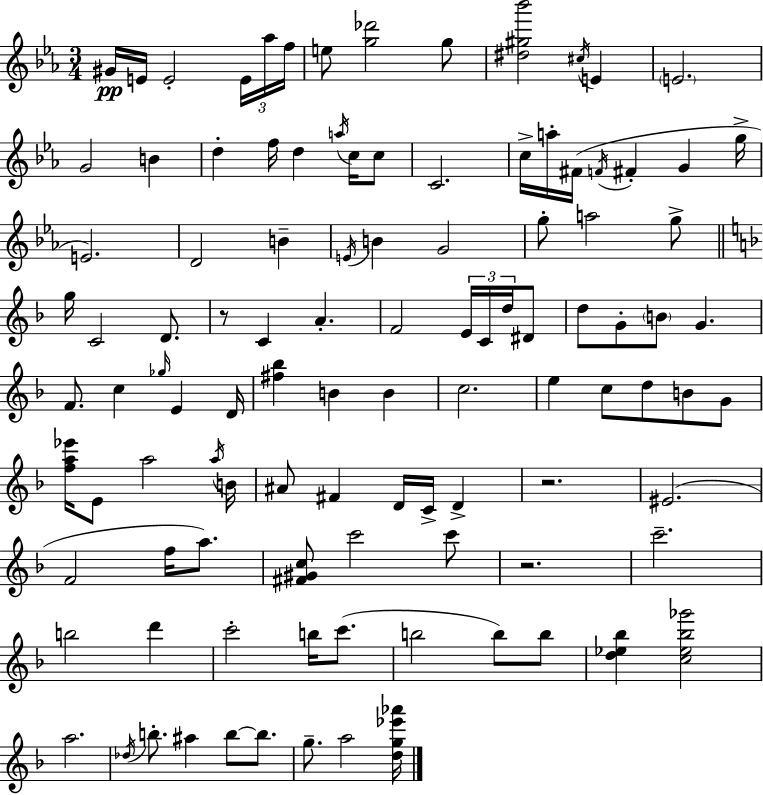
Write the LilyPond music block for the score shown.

{
  \clef treble
  \numericTimeSignature
  \time 3/4
  \key c \minor
  gis'16\pp e'16 e'2-. \tuplet 3/2 { e'16 aes''16 f''16 } | e''8 <g'' des'''>2 g''8 | <dis'' gis'' bes'''>2 \acciaccatura { cis''16 } e'4 | \parenthesize e'2. | \break g'2 b'4 | d''4-. f''16 d''4 \acciaccatura { a''16 } c''16 c''8 | c'2. | c''16-> a''16-. fis'16( \acciaccatura { f'16 } fis'4-. g'4 g''16-> | \break e'2.) | d'2 b'4-- | \acciaccatura { e'16 } b'4 g'2 | g''8-. a''2 g''8-> | \break \bar "||" \break \key f \major g''16 c'2 d'8. | r8 c'4 a'4.-. | f'2 \tuplet 3/2 { e'16 c'16 d''16 } dis'8 | d''8 g'8-. \parenthesize b'8 g'4. | \break f'8. c''4 \grace { ges''16 } e'4 d'16 | <fis'' bes''>4 b'4 b'4 | c''2. | e''4 c''8 d''8 b'8 g'8 | \break <f'' a'' ees'''>16 e'8 a''2 \acciaccatura { a''16 } b'16 | ais'8 fis'4 d'16 c'16-> d'4-> | r2. | eis'2.( | \break f'2 f''16 a''8.) | <fis' gis' c''>8 c'''2 c'''8 | r2. | c'''2.-- | \break b''2 d'''4 | c'''2-. b''16 c'''8.( | b''2 b''8) b''8 | <d'' ees'' bes''>4 <c'' ees'' bes'' ges'''>2 | \break a''2. | \acciaccatura { des''16 } b''8.-. ais''4 b''8~ b''8. | g''8.-- a''2 <d'' g'' ees''' aes'''>16 | \bar "|."
}